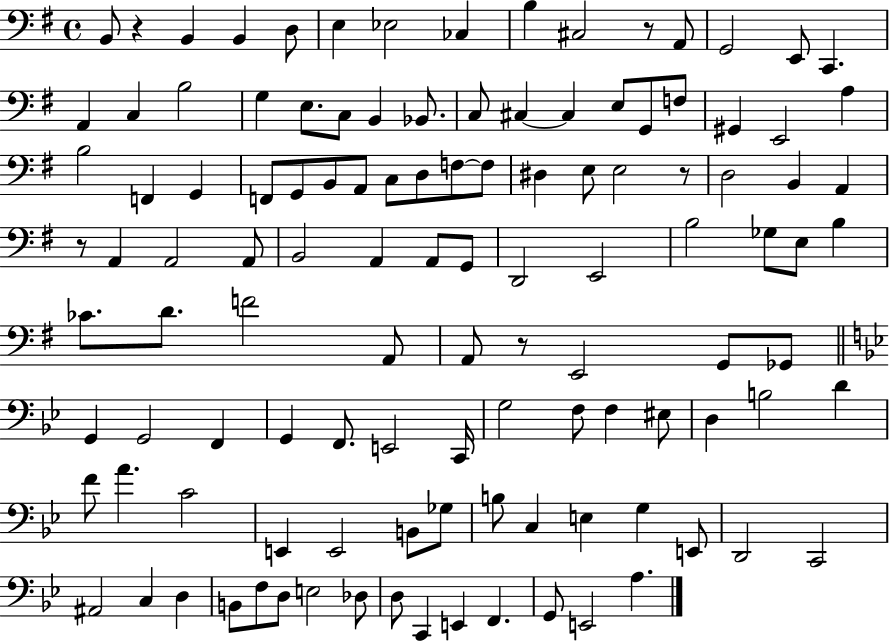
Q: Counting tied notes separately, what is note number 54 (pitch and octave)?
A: G2